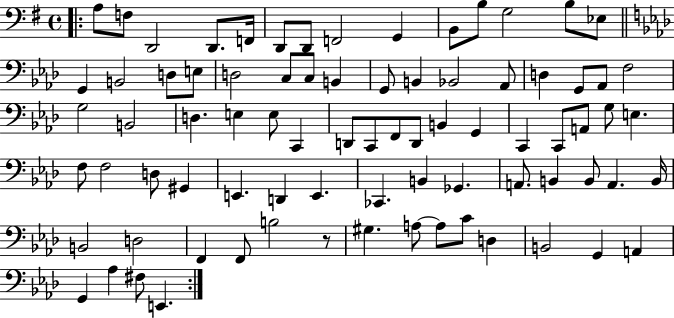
{
  \clef bass
  \time 4/4
  \defaultTimeSignature
  \key g \major
  \repeat volta 2 { \bar ".|:" a8 f8 d,2 d,8. f,16 | d,8 d,8 f,2 g,4 | b,8 b8 g2 b8 ees8 | \bar "||" \break \key aes \major g,4 b,2 d8 e8 | d2 c8 c8 b,4 | g,8 b,4 bes,2 aes,8 | d4 g,8 aes,8 f2 | \break g2 b,2 | d4. e4 e8 c,4 | d,8 c,8 f,8 d,8 b,4 g,4 | c,4 c,8 a,8 g8 e4. | \break f8 f2 d8 gis,4 | e,4. d,4 e,4. | ces,4. b,4 ges,4. | a,8. b,4 b,8 a,4. b,16 | \break b,2 d2 | f,4 f,8 b2 r8 | gis4. a8~ a8 c'8 d4 | b,2 g,4 a,4 | \break g,4 aes4 fis8 e,4. | }
}